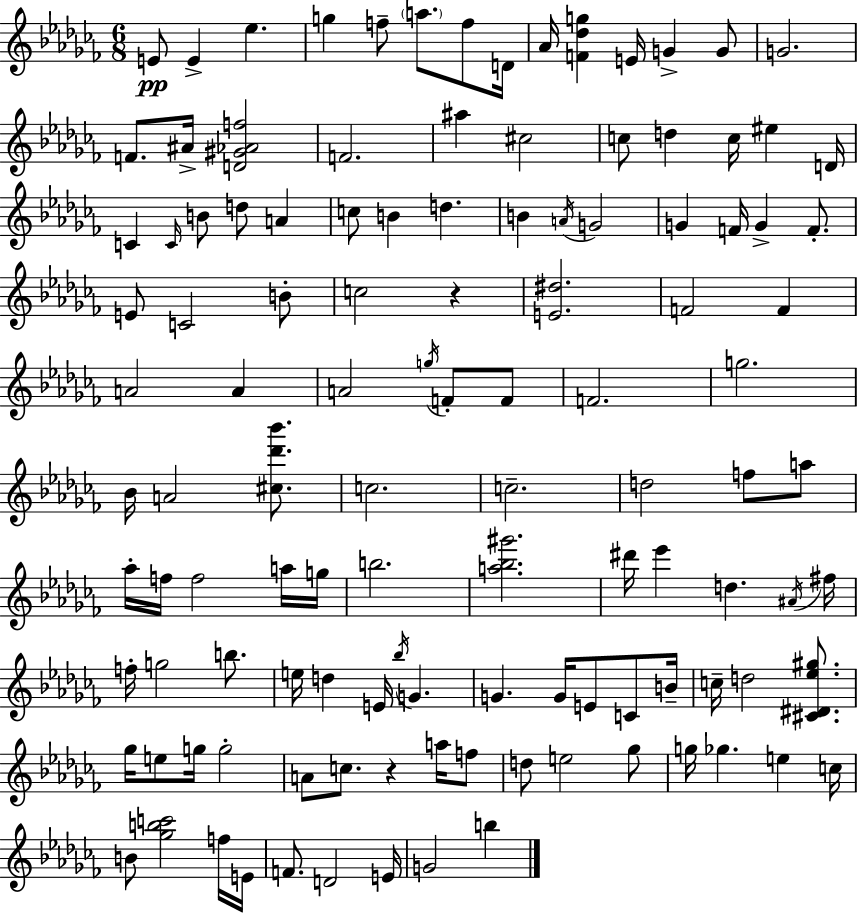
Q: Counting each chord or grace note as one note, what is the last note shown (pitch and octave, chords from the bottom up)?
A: B5